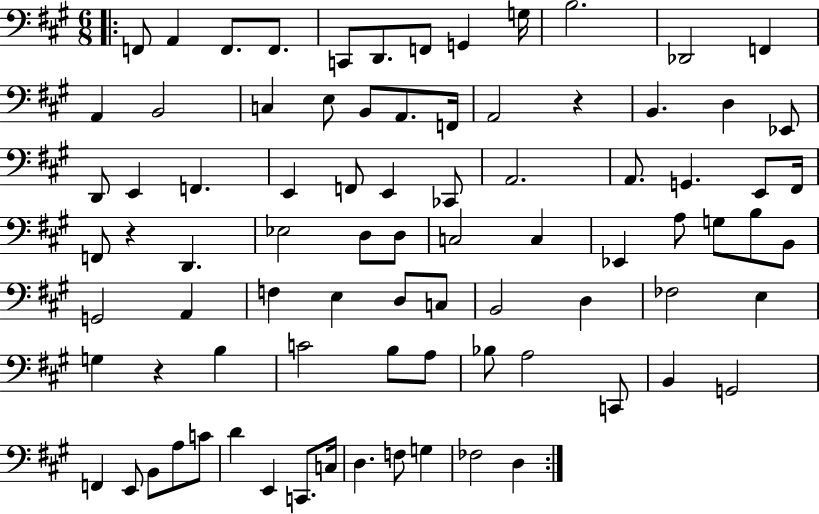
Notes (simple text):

F2/e A2/q F2/e. F2/e. C2/e D2/e. F2/e G2/q G3/s B3/h. Db2/h F2/q A2/q B2/h C3/q E3/e B2/e A2/e. F2/s A2/h R/q B2/q. D3/q Eb2/e D2/e E2/q F2/q. E2/q F2/e E2/q Cb2/e A2/h. A2/e. G2/q. E2/e F#2/s F2/e R/q D2/q. Eb3/h D3/e D3/e C3/h C3/q Eb2/q A3/e G3/e B3/e B2/e G2/h A2/q F3/q E3/q D3/e C3/e B2/h D3/q Fb3/h E3/q G3/q R/q B3/q C4/h B3/e A3/e Bb3/e A3/h C2/e B2/q G2/h F2/q E2/e B2/e A3/e C4/e D4/q E2/q C2/e. C3/s D3/q. F3/e G3/q Fb3/h D3/q